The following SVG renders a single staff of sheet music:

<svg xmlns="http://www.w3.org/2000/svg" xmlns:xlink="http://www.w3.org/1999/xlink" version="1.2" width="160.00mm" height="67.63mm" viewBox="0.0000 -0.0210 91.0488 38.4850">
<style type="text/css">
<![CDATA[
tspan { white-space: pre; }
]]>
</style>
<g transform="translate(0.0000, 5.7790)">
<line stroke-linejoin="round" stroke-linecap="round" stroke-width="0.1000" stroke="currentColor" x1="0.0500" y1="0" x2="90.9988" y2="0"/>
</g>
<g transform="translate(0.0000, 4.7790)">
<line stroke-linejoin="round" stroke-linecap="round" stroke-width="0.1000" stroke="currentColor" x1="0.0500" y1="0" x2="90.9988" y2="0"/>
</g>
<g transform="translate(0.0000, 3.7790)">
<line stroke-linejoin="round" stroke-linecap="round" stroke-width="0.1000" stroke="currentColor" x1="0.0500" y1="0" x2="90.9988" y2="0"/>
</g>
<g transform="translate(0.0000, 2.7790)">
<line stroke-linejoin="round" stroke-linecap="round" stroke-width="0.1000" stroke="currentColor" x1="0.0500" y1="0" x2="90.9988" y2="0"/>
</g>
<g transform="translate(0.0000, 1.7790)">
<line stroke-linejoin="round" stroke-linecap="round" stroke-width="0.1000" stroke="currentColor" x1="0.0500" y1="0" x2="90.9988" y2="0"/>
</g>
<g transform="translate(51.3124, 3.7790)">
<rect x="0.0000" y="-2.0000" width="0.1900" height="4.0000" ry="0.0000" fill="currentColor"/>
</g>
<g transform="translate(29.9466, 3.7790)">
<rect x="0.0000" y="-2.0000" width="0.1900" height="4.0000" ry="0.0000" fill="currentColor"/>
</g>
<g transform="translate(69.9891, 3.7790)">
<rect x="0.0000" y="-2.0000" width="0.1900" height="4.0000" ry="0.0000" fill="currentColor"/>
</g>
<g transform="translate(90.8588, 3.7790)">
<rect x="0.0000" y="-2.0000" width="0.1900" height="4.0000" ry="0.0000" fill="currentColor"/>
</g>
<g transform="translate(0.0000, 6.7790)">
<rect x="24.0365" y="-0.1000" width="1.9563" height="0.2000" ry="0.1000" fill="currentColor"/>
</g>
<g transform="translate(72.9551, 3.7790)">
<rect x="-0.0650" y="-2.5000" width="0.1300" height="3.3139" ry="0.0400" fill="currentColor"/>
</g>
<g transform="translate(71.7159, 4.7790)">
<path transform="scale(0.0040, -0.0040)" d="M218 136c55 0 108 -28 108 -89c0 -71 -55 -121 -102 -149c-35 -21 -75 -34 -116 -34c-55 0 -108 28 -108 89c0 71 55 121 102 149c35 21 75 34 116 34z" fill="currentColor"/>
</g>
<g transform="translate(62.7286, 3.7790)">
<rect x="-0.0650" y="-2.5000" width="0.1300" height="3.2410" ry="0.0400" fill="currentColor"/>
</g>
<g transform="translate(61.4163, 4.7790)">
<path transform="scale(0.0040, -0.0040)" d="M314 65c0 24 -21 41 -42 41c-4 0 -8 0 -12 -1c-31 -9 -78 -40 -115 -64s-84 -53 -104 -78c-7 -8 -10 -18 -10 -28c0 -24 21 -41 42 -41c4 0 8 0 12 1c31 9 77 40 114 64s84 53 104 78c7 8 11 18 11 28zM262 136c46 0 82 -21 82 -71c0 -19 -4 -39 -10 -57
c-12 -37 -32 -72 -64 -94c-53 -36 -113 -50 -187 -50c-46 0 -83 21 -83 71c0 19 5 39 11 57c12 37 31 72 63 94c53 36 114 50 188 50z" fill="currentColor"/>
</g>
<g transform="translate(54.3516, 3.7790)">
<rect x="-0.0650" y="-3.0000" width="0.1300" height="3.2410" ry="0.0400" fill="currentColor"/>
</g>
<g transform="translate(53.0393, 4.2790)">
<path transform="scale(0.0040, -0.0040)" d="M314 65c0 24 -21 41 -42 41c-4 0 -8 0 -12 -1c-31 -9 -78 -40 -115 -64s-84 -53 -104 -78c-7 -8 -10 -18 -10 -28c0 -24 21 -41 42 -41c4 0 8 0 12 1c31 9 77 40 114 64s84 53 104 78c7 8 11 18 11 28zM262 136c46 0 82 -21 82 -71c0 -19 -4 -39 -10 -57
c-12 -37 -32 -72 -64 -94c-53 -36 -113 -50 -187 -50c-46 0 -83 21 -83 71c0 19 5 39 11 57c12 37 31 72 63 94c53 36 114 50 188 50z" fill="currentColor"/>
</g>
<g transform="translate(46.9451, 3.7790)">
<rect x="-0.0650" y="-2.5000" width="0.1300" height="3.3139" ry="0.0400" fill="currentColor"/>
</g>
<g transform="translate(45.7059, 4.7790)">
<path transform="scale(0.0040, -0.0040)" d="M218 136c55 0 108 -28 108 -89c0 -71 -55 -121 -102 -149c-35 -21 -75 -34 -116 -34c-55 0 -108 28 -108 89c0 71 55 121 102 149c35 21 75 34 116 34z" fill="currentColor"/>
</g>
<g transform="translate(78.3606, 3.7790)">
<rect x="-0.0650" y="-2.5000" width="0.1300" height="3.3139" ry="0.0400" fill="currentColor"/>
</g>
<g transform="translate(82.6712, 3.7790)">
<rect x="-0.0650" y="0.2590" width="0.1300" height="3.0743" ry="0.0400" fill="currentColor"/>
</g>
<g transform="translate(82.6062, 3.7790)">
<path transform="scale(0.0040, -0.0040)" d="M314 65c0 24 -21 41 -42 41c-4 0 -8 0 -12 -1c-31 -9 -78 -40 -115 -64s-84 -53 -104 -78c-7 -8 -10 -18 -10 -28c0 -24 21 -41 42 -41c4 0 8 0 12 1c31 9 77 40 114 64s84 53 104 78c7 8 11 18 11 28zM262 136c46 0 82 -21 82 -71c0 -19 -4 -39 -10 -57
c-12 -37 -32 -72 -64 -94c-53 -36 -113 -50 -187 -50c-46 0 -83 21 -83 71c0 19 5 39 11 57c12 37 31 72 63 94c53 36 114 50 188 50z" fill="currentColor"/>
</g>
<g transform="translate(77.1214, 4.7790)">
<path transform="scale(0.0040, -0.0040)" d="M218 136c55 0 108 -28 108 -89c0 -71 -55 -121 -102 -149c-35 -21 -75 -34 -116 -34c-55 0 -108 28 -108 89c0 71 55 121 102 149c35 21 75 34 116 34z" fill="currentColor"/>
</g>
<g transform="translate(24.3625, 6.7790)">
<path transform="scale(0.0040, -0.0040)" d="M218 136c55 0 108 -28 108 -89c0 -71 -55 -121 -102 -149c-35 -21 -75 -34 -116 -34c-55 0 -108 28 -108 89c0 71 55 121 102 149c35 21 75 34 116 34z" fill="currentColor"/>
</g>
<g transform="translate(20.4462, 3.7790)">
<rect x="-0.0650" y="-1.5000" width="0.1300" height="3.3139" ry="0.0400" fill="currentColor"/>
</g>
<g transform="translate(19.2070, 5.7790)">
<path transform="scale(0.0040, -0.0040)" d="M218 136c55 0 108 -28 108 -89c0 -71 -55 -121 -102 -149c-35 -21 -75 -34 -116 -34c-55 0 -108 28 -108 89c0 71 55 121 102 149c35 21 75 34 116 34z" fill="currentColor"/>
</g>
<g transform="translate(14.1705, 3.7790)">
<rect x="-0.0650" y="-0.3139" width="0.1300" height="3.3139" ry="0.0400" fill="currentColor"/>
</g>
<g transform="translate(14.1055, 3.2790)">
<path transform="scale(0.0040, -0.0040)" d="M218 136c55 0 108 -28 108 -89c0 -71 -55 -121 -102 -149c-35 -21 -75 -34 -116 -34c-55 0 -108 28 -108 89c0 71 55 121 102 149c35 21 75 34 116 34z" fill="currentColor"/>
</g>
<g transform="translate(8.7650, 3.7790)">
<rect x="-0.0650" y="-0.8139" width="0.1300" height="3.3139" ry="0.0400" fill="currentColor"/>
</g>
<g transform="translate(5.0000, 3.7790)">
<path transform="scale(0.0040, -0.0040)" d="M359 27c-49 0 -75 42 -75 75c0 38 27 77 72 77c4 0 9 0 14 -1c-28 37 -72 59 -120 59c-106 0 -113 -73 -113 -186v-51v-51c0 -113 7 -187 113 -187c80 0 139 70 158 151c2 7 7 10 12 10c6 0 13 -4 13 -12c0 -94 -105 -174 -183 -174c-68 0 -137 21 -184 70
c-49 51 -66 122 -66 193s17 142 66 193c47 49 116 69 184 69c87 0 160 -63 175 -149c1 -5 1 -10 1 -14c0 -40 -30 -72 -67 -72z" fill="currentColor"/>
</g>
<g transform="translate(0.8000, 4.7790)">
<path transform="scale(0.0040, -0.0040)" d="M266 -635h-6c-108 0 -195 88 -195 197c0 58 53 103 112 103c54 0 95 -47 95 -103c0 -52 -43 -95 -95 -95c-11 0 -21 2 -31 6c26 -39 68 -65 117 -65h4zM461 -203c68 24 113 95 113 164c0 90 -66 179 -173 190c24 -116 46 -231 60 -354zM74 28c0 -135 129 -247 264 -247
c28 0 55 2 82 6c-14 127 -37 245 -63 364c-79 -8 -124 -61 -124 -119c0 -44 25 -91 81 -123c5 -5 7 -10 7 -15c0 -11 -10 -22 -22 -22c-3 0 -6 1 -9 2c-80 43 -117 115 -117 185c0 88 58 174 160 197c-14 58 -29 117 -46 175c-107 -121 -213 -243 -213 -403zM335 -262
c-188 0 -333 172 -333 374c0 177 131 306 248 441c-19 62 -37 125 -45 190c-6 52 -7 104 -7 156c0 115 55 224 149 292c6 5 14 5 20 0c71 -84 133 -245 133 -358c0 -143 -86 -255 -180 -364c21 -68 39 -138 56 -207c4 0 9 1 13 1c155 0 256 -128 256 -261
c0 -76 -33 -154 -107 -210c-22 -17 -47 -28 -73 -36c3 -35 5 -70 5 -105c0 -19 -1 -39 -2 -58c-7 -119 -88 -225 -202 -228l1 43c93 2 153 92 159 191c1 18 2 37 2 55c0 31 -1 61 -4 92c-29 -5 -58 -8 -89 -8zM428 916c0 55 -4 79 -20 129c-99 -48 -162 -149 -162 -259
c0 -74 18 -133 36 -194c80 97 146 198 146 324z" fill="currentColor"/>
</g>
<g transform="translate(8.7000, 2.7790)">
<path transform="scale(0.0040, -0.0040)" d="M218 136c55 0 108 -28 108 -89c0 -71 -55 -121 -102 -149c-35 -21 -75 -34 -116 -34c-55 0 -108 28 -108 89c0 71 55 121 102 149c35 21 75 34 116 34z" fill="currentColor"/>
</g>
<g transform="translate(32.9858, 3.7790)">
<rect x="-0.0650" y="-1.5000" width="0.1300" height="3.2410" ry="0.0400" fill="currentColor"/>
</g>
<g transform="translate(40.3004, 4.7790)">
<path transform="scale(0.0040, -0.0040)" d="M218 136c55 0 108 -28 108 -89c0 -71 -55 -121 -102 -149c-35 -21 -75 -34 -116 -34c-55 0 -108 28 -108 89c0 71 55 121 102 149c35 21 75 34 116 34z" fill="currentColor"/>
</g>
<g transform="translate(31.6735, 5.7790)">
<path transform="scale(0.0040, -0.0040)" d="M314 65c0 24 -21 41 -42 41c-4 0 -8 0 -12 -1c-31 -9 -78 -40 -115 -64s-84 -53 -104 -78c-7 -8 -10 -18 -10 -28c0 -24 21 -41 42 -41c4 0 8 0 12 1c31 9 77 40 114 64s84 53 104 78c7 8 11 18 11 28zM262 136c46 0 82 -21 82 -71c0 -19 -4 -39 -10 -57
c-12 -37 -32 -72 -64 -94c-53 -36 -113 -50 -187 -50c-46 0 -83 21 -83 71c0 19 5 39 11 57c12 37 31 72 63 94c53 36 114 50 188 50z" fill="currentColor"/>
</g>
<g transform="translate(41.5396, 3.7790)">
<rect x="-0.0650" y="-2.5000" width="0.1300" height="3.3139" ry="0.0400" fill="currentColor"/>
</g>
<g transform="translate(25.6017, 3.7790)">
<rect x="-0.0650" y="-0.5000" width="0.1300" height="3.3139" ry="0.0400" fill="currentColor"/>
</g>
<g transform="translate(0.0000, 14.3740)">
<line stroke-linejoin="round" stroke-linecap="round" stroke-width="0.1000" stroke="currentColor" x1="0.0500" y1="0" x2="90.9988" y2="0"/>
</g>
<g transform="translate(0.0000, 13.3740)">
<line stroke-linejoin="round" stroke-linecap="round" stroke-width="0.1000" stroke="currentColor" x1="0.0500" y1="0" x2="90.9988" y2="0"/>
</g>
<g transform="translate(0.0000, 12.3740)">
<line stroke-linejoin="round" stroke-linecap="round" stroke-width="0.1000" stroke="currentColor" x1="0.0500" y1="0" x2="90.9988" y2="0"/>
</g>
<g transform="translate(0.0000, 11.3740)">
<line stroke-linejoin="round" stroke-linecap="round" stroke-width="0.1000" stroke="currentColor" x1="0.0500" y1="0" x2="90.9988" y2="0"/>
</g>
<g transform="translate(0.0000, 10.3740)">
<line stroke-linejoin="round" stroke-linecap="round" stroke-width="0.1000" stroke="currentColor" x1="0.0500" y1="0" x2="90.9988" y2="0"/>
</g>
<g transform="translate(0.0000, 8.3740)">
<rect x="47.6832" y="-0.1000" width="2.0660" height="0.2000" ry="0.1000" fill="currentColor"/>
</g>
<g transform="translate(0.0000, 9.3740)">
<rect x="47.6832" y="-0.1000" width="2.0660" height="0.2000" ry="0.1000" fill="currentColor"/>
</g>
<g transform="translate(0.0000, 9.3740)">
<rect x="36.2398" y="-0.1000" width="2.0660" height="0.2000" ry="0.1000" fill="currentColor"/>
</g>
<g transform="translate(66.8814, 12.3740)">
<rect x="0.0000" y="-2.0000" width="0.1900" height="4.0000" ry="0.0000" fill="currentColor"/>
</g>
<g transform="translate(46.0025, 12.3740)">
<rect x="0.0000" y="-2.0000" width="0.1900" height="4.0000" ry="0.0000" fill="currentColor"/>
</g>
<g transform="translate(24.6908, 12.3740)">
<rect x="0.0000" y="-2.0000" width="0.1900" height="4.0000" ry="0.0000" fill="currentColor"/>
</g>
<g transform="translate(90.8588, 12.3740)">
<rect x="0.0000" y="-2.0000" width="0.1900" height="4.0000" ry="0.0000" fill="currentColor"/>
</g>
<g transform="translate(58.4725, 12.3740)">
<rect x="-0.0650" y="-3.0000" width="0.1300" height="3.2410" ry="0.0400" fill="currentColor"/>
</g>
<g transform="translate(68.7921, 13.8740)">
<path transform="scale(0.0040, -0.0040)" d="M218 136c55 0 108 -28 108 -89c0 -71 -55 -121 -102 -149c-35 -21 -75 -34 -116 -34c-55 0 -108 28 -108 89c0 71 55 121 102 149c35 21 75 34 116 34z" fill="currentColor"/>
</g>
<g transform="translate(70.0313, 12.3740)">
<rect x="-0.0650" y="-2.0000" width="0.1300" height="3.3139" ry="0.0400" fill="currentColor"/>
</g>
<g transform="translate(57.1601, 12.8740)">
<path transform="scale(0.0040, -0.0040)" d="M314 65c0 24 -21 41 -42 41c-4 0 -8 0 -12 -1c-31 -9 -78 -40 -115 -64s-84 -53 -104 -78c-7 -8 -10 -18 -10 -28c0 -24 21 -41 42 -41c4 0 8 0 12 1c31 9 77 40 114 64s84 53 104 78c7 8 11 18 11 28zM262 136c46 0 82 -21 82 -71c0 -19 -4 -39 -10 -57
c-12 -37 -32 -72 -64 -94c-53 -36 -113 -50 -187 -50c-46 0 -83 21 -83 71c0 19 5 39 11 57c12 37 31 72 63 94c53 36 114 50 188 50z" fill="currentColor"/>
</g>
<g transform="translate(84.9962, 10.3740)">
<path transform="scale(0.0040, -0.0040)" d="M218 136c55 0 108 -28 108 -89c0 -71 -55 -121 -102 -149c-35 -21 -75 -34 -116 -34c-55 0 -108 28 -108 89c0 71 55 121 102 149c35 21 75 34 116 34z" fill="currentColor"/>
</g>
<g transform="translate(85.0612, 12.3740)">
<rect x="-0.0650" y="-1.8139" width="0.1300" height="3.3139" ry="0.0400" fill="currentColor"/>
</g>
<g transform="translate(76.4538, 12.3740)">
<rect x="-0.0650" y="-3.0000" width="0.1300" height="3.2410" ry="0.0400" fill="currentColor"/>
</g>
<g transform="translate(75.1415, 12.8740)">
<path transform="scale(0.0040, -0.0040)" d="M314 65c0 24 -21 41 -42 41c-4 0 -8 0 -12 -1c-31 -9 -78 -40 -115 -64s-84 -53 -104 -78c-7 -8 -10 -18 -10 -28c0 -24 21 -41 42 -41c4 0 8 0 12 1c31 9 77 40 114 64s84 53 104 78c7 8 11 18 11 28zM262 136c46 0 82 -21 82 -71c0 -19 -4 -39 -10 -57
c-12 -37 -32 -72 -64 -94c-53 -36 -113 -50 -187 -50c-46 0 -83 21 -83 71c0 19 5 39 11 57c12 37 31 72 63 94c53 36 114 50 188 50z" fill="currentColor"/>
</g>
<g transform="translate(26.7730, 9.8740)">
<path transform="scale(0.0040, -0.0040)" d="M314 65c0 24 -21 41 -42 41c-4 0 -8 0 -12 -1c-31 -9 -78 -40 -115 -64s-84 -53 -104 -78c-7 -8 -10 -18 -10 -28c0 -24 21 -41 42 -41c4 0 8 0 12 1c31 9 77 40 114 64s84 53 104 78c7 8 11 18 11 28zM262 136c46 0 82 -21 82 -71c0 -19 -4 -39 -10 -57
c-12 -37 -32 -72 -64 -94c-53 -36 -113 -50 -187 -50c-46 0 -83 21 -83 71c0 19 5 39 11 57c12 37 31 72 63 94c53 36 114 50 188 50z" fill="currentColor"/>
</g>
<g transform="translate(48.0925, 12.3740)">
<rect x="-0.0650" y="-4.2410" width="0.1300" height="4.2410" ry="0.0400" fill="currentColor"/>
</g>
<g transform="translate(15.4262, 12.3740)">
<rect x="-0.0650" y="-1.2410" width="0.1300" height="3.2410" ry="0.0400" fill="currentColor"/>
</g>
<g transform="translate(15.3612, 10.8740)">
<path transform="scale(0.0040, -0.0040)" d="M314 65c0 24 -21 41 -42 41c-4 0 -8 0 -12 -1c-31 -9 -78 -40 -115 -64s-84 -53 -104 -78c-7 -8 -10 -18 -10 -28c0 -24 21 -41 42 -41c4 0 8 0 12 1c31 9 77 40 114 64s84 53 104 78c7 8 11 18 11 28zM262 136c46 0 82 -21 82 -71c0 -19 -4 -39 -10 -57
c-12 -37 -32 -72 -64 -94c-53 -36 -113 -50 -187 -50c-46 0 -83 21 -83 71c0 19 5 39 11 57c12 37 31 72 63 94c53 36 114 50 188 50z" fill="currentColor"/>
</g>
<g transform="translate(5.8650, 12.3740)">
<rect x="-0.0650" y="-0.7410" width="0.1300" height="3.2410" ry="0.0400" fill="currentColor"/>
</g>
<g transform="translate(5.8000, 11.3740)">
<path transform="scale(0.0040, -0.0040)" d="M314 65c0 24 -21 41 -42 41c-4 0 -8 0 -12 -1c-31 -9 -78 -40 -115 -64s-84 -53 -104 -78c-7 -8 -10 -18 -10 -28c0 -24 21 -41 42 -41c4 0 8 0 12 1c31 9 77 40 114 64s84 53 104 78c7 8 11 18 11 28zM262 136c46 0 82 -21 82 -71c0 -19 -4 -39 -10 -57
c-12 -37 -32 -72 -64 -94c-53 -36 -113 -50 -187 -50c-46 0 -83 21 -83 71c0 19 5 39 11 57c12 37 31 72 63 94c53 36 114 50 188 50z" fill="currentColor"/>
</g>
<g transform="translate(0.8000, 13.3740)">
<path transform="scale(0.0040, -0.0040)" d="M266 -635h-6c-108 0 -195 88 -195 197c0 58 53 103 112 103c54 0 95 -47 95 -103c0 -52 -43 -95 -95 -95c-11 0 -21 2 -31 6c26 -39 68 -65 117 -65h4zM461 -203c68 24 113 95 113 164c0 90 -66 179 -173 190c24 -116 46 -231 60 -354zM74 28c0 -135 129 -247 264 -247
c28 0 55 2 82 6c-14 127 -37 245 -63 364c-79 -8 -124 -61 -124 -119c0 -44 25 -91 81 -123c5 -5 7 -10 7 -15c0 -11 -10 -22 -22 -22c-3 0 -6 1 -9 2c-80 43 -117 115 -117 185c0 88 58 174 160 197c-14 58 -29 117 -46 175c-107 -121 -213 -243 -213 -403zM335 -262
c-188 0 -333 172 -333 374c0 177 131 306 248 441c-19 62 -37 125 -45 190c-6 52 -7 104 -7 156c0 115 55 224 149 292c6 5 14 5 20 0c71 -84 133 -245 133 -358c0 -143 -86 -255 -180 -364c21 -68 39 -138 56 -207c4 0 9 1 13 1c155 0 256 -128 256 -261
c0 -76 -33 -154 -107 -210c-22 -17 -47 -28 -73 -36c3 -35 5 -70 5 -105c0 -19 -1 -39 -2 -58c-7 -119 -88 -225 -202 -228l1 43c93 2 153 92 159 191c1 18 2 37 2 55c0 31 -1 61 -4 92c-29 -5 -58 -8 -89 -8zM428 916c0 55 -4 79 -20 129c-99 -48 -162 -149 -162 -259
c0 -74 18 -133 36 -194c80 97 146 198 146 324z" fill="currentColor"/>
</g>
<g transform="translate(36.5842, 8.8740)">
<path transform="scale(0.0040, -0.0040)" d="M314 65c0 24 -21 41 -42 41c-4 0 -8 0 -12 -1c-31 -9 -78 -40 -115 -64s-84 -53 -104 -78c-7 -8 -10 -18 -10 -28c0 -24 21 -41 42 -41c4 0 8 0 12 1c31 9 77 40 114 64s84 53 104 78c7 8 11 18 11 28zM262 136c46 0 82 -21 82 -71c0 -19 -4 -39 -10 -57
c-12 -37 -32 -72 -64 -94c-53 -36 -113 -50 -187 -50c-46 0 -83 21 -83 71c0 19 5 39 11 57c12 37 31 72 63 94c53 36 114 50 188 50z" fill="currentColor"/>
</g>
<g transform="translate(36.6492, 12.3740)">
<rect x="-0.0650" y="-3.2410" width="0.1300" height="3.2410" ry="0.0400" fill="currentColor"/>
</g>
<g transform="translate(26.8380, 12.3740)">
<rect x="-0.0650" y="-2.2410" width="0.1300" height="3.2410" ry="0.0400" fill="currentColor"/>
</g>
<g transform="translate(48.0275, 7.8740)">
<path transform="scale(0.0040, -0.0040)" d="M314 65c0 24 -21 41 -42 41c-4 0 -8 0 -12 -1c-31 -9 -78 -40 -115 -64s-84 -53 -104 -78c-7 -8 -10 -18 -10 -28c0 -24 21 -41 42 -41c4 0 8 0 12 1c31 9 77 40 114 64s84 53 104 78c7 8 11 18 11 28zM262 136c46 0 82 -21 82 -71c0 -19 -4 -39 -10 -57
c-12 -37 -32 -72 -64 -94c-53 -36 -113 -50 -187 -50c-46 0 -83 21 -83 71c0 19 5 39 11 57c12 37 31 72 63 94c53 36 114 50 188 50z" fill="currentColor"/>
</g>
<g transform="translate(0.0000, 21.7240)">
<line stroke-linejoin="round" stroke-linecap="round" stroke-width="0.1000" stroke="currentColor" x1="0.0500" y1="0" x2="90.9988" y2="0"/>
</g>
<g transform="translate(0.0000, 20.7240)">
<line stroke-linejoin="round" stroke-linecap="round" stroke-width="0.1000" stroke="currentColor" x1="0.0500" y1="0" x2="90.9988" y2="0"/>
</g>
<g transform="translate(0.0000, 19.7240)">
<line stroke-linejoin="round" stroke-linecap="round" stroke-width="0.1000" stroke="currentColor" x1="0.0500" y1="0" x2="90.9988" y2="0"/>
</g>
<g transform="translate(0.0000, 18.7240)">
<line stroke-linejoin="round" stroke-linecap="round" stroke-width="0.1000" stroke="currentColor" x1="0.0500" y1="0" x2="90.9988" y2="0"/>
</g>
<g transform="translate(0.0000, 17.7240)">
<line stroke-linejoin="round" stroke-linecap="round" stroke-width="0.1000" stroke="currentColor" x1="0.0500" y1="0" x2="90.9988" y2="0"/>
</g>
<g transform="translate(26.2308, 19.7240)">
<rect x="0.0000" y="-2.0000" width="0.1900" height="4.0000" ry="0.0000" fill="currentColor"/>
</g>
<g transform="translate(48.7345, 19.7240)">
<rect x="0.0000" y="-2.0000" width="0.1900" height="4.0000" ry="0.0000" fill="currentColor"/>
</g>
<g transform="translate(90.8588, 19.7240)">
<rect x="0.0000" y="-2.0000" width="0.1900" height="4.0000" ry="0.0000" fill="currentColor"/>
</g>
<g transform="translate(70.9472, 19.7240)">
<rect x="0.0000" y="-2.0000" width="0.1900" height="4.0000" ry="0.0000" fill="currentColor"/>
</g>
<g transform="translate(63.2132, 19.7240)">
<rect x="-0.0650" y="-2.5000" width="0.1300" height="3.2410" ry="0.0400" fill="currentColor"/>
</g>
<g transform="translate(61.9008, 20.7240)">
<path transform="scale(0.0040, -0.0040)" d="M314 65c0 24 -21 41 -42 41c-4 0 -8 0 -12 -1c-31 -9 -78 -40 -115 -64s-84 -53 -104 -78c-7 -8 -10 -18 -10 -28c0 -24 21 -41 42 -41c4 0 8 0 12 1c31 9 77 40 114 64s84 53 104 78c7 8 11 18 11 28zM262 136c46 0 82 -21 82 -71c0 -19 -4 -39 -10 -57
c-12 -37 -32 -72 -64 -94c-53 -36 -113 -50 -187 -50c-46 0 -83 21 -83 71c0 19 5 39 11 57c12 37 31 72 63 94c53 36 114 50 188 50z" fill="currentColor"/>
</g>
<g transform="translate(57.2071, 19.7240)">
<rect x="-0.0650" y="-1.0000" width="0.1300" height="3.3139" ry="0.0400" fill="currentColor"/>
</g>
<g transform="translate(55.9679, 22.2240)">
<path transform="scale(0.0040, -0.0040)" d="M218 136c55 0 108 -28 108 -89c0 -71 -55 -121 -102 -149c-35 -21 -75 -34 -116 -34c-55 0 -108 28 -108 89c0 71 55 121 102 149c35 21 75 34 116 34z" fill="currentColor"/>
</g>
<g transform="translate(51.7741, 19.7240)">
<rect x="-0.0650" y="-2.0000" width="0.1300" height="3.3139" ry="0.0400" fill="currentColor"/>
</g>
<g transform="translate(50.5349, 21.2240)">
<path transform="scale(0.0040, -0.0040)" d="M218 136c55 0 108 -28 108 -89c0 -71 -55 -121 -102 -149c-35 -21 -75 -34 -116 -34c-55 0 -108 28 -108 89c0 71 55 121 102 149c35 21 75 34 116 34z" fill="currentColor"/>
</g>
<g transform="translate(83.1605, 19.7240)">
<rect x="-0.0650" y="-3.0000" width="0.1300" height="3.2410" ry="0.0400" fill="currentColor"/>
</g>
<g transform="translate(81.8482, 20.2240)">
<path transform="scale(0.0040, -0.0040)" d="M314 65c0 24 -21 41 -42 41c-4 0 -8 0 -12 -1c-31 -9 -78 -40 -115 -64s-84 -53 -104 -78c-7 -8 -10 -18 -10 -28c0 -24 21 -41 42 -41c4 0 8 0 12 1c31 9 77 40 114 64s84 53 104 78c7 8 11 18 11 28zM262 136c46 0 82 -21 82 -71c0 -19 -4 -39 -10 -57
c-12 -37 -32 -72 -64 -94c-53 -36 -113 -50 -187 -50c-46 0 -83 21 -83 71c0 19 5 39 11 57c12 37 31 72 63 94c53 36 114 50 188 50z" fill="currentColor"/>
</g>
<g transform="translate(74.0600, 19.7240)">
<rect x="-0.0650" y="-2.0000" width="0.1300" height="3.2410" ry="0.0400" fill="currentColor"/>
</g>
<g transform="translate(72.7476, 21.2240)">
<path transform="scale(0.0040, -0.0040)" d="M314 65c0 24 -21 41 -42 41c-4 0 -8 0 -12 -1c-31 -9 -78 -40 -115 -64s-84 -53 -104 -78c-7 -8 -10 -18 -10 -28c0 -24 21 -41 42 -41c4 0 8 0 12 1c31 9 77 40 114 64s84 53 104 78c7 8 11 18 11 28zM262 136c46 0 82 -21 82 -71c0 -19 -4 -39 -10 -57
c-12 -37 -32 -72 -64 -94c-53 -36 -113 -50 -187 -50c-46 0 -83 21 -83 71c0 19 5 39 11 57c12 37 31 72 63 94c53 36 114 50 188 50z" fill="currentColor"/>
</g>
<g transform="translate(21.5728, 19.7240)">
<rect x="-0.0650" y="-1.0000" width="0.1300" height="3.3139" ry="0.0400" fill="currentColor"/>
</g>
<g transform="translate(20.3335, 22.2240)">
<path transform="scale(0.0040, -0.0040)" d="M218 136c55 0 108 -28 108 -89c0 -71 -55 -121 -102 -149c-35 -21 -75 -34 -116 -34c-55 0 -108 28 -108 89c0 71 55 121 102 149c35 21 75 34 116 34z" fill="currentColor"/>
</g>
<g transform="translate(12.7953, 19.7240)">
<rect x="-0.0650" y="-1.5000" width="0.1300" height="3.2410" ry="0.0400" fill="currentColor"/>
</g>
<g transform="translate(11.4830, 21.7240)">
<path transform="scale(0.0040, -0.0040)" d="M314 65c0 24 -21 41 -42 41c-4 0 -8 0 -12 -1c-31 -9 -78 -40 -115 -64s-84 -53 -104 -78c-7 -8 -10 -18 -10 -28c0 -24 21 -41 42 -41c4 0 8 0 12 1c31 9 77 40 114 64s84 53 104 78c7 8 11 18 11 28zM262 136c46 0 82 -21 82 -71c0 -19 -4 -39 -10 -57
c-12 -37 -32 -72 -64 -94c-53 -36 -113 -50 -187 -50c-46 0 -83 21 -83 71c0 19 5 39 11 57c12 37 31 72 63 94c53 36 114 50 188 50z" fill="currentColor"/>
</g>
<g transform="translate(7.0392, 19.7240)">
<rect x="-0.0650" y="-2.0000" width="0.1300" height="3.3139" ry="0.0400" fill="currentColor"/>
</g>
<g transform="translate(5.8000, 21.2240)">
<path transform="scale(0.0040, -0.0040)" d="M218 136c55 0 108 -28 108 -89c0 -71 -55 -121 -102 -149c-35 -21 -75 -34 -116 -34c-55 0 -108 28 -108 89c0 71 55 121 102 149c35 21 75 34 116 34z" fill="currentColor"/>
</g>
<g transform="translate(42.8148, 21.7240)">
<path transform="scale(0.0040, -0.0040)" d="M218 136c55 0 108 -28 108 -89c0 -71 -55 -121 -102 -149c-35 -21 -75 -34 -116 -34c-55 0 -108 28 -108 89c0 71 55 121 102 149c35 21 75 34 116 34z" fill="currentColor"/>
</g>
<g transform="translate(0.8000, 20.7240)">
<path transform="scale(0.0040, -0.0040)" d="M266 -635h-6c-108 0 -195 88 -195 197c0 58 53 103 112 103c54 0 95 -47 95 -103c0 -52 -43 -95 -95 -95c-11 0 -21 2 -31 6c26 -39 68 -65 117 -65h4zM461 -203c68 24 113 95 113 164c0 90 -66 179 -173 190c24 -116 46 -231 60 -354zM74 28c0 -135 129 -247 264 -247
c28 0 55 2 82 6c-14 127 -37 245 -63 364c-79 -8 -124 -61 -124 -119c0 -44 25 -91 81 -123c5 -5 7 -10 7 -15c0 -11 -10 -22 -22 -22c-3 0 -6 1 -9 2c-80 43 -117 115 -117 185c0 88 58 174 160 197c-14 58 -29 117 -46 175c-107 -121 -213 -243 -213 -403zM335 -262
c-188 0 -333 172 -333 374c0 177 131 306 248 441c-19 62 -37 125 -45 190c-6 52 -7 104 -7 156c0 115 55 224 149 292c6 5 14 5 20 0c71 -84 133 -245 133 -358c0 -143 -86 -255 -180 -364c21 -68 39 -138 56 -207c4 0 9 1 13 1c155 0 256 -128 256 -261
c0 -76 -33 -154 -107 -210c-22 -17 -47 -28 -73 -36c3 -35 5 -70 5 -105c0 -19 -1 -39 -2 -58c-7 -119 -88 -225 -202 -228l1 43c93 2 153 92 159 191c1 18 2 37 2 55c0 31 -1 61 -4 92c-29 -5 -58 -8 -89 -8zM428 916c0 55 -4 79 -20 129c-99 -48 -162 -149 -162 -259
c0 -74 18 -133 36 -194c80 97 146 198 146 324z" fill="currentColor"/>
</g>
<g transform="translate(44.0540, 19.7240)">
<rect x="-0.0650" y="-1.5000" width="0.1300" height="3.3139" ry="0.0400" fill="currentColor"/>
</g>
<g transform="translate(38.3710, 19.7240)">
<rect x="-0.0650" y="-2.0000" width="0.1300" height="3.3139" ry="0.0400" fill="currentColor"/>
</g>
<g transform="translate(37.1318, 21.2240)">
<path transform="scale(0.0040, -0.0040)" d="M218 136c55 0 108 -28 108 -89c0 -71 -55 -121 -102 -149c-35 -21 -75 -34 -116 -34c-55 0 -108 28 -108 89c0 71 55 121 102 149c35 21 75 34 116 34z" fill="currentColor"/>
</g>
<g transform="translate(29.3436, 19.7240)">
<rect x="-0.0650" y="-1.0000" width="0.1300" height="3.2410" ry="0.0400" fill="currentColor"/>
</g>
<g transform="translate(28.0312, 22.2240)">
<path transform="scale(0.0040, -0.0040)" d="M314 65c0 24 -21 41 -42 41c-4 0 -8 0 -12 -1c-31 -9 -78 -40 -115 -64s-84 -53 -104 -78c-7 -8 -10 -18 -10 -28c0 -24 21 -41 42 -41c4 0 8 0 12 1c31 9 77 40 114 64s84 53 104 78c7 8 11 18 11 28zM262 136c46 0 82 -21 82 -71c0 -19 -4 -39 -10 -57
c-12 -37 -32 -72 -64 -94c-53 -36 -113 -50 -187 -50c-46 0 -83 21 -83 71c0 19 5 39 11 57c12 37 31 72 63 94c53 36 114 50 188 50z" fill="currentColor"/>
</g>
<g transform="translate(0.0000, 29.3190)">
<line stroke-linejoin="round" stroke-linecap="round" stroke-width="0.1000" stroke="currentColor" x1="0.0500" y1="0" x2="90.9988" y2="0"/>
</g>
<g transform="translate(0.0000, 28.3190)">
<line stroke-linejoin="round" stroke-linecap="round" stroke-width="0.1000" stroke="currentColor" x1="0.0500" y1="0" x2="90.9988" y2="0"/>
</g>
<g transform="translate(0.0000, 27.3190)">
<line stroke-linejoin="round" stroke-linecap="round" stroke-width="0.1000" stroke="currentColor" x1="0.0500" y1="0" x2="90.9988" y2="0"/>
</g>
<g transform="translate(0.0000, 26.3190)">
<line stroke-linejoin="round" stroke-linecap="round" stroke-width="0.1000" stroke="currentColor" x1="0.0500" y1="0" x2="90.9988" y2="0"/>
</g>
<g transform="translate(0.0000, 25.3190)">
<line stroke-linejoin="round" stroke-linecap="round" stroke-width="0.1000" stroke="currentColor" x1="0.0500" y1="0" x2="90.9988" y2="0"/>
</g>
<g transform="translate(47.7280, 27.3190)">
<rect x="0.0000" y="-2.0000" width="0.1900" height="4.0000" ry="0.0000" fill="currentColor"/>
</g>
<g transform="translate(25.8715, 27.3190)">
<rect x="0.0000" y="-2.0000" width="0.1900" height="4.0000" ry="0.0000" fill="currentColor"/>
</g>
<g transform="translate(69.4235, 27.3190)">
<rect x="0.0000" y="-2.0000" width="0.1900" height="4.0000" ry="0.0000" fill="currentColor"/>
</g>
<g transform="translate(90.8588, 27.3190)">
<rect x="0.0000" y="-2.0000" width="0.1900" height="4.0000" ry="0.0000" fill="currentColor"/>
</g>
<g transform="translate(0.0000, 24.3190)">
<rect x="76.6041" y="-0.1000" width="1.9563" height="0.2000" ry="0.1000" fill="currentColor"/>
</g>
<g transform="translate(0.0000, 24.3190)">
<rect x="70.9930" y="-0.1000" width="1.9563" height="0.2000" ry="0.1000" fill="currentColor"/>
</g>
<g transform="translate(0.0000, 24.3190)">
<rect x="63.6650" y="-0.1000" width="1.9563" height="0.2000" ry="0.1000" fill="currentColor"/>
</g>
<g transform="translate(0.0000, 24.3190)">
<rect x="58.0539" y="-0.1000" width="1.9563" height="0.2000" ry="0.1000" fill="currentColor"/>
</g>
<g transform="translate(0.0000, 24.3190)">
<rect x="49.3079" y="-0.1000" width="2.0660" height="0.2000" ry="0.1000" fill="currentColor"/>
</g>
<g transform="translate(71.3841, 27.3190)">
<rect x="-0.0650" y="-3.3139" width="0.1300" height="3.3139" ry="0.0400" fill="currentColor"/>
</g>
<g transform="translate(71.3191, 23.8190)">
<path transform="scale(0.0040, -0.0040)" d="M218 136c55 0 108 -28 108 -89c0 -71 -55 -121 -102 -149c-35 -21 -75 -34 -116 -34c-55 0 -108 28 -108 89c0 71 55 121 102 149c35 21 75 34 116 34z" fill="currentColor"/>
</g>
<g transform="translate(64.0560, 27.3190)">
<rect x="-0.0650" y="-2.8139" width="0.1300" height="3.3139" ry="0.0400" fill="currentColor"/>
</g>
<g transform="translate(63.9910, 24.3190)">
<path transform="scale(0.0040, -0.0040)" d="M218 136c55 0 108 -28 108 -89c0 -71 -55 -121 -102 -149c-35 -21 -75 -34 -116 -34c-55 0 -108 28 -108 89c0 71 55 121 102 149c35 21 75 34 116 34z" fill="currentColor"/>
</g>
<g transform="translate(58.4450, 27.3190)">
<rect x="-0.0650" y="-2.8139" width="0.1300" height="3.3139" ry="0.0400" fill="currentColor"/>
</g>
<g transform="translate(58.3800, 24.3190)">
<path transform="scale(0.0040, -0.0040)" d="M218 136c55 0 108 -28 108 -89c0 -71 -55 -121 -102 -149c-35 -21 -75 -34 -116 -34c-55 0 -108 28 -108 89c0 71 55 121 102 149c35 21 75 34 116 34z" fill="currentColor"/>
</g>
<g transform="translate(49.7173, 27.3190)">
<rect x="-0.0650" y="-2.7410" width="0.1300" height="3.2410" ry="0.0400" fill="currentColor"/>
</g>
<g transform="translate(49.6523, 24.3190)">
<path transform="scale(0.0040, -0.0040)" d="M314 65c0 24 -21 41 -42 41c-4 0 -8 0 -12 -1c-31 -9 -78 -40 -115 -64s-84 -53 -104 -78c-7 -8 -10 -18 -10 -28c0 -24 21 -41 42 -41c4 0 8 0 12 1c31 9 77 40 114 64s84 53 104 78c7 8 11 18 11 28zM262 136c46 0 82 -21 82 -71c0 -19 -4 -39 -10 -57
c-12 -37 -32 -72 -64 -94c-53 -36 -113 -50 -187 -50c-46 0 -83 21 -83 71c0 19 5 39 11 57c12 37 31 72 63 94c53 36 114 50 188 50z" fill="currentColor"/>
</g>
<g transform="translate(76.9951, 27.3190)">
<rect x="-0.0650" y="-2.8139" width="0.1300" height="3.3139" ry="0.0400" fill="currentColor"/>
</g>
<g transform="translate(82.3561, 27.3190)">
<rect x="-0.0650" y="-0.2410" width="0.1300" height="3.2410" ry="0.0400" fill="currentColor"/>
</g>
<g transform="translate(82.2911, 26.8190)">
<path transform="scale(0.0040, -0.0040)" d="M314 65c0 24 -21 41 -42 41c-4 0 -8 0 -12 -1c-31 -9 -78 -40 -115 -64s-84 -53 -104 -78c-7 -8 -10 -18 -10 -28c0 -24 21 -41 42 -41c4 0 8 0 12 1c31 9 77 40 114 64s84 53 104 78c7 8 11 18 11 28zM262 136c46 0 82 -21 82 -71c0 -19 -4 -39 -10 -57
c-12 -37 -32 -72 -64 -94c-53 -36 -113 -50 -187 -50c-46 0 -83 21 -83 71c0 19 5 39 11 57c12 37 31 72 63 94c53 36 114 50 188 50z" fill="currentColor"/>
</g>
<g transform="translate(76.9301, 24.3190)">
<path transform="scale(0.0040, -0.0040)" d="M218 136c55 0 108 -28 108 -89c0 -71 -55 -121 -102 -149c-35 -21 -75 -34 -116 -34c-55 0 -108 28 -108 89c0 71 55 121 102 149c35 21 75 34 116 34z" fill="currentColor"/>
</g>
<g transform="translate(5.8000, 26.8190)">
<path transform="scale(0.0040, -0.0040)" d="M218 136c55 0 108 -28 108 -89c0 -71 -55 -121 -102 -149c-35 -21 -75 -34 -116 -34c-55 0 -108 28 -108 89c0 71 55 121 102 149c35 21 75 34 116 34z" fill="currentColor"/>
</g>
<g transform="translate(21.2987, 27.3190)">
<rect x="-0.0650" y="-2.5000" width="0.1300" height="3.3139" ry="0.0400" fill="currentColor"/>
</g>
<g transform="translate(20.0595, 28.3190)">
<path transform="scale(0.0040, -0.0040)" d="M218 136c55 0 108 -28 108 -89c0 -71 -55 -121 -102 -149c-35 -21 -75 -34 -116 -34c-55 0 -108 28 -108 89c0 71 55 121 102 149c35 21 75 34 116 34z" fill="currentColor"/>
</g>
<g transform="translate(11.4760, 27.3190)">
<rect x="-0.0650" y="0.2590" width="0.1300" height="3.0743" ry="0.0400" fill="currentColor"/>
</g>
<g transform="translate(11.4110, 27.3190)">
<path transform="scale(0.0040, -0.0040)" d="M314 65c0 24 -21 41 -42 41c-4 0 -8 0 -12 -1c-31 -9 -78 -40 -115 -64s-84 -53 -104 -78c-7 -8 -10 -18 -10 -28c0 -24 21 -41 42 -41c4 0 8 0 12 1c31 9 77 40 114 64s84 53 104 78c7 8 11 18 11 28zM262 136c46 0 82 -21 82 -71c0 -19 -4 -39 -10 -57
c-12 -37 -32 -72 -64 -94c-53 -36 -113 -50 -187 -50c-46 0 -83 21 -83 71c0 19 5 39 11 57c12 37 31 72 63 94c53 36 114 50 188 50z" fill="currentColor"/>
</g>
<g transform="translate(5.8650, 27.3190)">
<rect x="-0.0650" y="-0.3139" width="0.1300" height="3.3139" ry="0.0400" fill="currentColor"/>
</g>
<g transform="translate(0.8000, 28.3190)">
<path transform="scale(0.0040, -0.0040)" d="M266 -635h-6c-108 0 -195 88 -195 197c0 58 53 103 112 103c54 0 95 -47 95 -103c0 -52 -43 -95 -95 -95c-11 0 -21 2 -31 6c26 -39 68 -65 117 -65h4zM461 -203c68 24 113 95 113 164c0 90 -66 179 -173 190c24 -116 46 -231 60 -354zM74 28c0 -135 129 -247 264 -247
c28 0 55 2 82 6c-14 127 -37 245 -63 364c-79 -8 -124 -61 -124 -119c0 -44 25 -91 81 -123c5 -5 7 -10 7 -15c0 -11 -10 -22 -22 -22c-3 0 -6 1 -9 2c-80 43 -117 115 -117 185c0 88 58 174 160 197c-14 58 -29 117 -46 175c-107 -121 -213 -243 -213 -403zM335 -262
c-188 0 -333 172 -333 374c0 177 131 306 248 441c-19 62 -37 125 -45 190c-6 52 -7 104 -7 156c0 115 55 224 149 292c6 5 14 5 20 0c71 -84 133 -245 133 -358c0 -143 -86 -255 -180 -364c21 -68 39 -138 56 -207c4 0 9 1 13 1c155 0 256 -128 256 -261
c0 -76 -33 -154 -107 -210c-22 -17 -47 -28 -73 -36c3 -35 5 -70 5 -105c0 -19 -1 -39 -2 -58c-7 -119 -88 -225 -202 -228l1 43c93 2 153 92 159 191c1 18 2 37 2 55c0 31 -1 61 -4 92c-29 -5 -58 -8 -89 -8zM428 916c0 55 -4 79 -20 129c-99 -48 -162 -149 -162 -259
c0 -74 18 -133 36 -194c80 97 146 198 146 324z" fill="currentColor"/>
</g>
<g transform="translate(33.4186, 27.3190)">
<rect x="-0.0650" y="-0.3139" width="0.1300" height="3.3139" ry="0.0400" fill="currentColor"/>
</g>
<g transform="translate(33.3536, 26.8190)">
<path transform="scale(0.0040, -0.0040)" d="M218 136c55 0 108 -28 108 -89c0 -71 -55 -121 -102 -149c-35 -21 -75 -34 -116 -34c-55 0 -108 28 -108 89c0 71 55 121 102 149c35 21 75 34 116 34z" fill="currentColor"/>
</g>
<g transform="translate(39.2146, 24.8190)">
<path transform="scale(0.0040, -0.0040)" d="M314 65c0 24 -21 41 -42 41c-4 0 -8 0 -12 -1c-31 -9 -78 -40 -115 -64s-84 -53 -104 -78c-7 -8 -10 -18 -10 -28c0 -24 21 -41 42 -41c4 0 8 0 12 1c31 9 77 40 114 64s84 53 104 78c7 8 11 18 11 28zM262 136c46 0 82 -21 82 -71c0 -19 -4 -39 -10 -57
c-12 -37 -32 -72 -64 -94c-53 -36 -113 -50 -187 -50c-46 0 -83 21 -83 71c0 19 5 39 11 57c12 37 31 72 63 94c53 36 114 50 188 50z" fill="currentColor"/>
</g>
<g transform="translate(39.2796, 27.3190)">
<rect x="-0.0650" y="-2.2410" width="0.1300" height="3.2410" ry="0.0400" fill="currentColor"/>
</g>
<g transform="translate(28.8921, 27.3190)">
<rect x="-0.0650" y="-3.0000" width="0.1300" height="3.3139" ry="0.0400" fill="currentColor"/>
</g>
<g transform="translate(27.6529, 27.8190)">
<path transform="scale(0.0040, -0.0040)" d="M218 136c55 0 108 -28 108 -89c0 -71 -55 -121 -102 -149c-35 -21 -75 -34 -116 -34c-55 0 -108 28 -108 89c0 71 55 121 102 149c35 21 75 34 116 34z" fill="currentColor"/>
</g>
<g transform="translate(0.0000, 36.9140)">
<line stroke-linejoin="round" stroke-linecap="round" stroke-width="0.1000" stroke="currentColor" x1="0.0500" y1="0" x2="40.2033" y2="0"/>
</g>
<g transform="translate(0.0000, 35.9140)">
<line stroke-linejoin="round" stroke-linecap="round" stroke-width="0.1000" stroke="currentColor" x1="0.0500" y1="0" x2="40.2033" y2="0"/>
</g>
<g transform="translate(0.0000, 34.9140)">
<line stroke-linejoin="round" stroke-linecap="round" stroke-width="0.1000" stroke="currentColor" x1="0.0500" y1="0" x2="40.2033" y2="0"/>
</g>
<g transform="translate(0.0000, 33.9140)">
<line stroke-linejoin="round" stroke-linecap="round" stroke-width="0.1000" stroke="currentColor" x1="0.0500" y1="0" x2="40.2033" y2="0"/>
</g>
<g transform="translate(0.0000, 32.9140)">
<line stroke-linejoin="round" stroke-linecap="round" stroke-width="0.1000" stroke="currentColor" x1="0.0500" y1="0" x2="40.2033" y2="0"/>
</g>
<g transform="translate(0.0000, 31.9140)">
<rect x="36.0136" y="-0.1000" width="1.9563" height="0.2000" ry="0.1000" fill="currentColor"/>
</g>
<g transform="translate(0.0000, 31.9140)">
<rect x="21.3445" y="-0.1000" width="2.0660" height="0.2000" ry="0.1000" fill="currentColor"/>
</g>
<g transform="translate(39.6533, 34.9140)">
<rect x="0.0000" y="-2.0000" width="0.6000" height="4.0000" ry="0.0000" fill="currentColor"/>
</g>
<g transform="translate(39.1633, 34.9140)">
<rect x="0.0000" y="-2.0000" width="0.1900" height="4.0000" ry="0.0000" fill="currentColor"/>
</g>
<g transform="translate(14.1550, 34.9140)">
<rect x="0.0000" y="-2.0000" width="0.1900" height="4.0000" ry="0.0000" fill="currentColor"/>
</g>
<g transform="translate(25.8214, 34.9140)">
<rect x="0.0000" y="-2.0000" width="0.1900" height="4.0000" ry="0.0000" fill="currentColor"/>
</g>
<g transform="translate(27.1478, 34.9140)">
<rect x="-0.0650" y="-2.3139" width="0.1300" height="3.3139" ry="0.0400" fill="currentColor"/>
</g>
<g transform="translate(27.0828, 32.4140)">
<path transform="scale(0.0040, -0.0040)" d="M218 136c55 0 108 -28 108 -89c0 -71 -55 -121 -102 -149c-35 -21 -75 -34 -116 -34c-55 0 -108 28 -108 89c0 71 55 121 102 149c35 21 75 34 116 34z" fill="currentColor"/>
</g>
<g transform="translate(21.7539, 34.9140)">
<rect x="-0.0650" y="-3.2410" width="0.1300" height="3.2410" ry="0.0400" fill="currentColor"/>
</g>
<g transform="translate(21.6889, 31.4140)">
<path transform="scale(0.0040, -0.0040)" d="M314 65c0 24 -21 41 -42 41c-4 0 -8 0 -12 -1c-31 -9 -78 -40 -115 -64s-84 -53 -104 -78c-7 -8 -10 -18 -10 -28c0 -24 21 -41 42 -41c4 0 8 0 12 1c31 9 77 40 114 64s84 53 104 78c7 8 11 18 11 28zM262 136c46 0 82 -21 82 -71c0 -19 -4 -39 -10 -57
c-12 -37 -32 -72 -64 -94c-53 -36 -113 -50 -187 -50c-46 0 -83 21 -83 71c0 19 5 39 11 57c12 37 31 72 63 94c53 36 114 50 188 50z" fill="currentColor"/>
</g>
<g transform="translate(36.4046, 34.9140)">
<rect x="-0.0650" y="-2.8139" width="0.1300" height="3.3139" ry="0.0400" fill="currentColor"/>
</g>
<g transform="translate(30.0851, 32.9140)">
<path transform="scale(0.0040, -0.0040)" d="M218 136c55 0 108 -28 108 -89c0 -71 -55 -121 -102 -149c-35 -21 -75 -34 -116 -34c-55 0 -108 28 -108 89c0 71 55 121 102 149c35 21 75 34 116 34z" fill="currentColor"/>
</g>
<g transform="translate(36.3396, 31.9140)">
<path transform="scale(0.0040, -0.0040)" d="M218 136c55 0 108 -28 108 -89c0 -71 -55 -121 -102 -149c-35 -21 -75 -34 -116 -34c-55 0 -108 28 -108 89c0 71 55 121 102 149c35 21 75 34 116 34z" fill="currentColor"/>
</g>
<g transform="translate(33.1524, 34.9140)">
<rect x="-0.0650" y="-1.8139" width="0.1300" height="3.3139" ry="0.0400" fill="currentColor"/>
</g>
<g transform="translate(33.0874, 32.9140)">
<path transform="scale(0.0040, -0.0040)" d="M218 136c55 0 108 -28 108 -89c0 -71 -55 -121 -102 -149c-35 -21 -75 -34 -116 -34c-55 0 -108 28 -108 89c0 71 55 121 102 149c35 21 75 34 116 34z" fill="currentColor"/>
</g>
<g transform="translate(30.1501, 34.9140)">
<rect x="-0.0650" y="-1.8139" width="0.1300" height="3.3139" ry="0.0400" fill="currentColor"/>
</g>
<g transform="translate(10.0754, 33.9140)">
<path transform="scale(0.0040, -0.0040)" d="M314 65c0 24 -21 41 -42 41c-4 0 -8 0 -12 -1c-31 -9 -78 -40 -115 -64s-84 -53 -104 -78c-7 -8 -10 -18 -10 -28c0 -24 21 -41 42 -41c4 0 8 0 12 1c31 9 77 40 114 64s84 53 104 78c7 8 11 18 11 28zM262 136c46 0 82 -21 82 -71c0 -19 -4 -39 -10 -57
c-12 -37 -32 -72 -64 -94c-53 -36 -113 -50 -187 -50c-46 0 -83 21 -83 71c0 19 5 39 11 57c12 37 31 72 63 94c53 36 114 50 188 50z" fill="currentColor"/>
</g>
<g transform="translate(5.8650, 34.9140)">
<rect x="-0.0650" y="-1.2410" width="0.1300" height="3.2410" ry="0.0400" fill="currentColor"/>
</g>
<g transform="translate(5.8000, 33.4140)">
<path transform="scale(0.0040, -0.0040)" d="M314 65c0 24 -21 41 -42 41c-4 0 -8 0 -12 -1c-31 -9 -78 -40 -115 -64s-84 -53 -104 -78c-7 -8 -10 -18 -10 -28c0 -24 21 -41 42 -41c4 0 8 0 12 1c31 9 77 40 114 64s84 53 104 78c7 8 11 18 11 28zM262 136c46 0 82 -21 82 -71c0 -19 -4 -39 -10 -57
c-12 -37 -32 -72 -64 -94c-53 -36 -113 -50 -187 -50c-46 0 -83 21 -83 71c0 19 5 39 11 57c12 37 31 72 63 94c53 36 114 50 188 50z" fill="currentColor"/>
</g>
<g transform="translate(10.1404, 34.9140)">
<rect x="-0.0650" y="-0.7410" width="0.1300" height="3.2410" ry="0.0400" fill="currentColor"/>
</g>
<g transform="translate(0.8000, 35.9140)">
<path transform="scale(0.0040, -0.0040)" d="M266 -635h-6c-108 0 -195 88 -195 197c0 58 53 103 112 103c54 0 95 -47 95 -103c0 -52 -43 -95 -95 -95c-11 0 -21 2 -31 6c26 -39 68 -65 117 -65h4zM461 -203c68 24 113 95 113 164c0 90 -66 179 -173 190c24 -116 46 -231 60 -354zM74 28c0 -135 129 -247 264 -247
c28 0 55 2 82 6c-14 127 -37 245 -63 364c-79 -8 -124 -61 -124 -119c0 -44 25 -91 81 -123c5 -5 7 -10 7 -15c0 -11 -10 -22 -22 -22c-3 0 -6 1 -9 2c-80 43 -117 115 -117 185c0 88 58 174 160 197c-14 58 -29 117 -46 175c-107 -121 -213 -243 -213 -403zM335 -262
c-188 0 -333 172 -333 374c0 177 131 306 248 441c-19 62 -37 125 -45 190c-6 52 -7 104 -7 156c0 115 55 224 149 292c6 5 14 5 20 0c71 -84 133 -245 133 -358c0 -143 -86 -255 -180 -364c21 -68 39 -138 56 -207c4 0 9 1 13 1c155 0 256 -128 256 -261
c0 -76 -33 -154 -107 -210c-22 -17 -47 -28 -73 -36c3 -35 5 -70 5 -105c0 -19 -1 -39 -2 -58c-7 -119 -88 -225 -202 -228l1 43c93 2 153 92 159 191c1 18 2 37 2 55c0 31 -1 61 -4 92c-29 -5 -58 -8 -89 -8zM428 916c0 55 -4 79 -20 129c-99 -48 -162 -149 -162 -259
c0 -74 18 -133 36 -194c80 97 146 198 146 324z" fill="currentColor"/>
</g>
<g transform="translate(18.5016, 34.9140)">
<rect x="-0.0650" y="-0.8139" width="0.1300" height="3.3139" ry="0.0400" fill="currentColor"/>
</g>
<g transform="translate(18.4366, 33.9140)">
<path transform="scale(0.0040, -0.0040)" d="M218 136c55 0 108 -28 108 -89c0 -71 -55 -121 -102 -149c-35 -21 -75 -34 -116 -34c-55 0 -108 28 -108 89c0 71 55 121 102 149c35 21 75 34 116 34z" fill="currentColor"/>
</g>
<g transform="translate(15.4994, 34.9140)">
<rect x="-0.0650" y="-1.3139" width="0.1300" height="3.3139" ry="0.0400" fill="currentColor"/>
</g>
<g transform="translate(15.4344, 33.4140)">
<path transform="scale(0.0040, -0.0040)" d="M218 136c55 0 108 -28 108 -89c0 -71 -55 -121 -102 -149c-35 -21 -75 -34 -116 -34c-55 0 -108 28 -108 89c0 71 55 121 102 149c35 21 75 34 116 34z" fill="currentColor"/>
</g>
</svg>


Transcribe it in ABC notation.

X:1
T:
M:C
L:1/8
K:C
d2 c2 E2 C2 | E4 G2 G2 | A4 G4 | G2 G2 B4 |
d4 e4 | g4 b4 | d'4 A4 | F2 A4 f2 |
F2 E4 D2 | D4 F2 E2 | F2 D2 G4 | F4 A4 |
c2 B4 G2 | A2 c2 g4 | a4 a2 a2 | b2 a2 c4 |
e4 d4 | e2 d2 b4 | g2 f2 f2 a2 |]